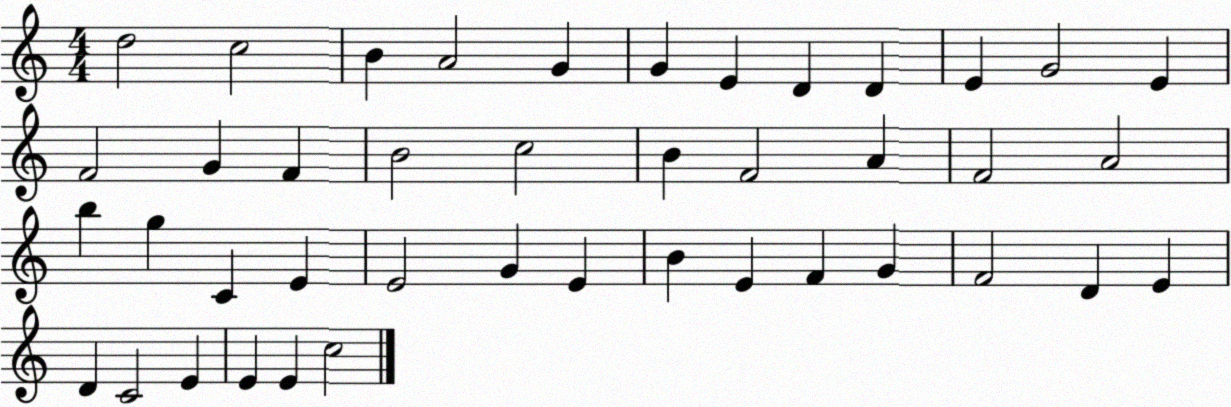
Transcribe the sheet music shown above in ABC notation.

X:1
T:
M:4/4
L:1/8
K:C
d4 c4 | B2 A4 G2 | G2 E2 D2 D2 | E2 G4 E2 |
F4 G2 F2 | B4 c4 | B2 F4 A2 | F4 A4 |
b2 g2 C2 E2 | E4 G2 E2 | B2 E2 F2 G2 | F4 D2 E2 |
D2 C4 E2 | E2 E2 c4 |]